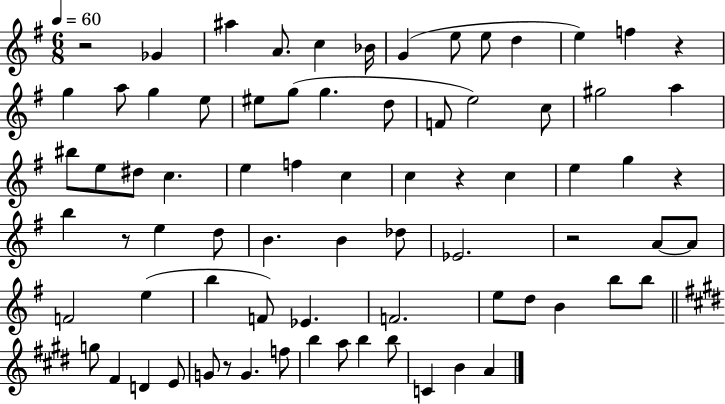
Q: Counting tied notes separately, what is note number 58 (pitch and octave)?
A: D4